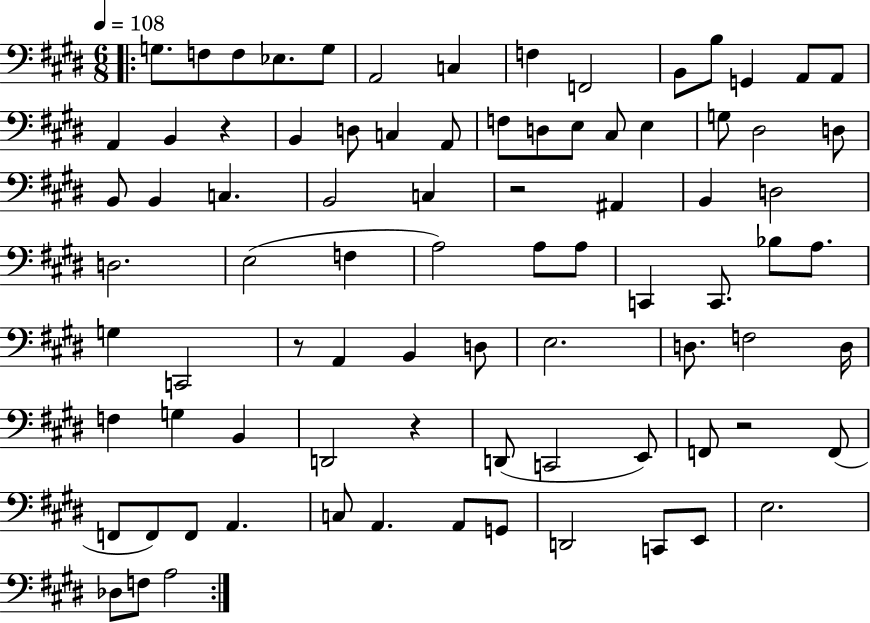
{
  \clef bass
  \numericTimeSignature
  \time 6/8
  \key e \major
  \tempo 4 = 108
  \repeat volta 2 { \bar ".|:" g8. f8 f8 ees8. g8 | a,2 c4 | f4 f,2 | b,8 b8 g,4 a,8 a,8 | \break a,4 b,4 r4 | b,4 d8 c4 a,8 | f8 d8 e8 cis8 e4 | g8 dis2 d8 | \break b,8 b,4 c4. | b,2 c4 | r2 ais,4 | b,4 d2 | \break d2. | e2( f4 | a2) a8 a8 | c,4 c,8. bes8 a8. | \break g4 c,2 | r8 a,4 b,4 d8 | e2. | d8. f2 d16 | \break f4 g4 b,4 | d,2 r4 | d,8( c,2 e,8) | f,8 r2 f,8( | \break f,8 f,8) f,8 a,4. | c8 a,4. a,8 g,8 | d,2 c,8 e,8 | e2. | \break des8 f8 a2 | }
}